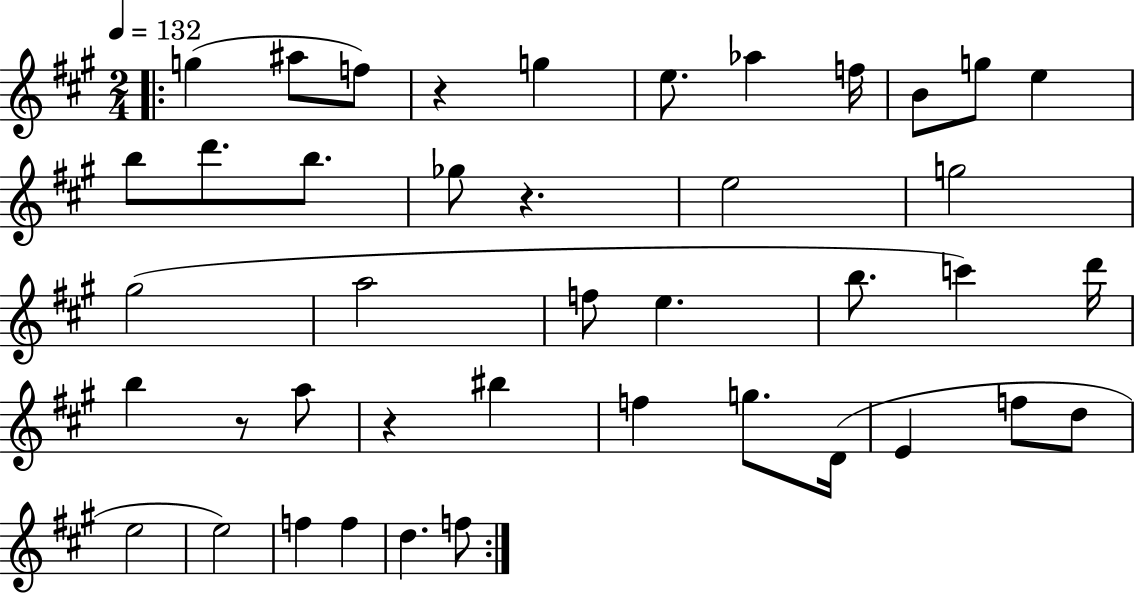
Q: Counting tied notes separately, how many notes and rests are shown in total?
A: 42